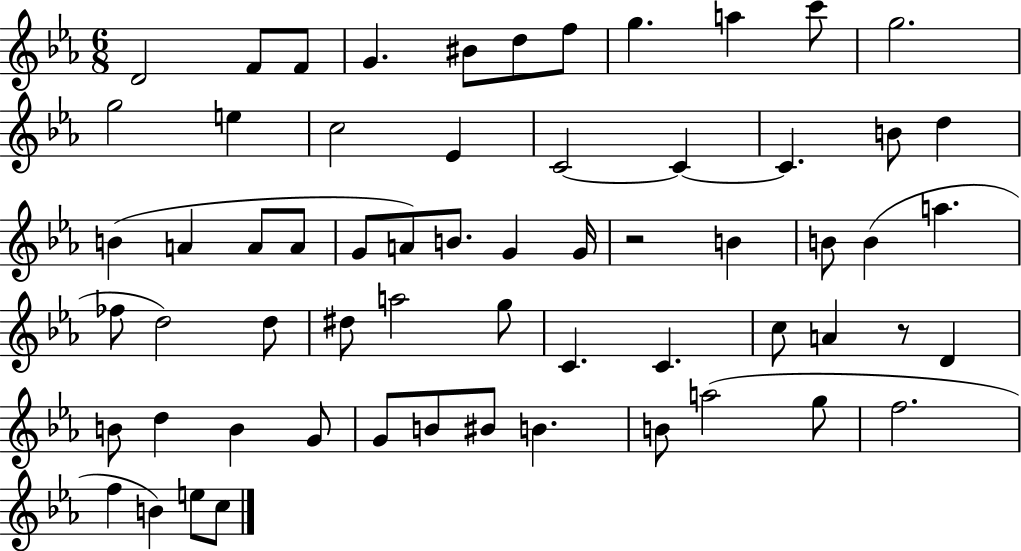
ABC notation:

X:1
T:
M:6/8
L:1/8
K:Eb
D4 F F | G3 ^B d f | g3 =a2 c' | g6 |
g4 =e2 | c4 E2 | C4- C2- | C3 =B d2 |
(=B2 =A2 =A =A | G =A) =B3/2 G2 G/2 | z4 =B2 | =B (=B2 =a3 |
_f d4) d | ^d =a4 g | C3 C3 | c =A2 z D2 |
=B d2 =B2 G | G =B ^B =B3 | =B (=a4 g | f6 |
f2 =B2) =e c |]